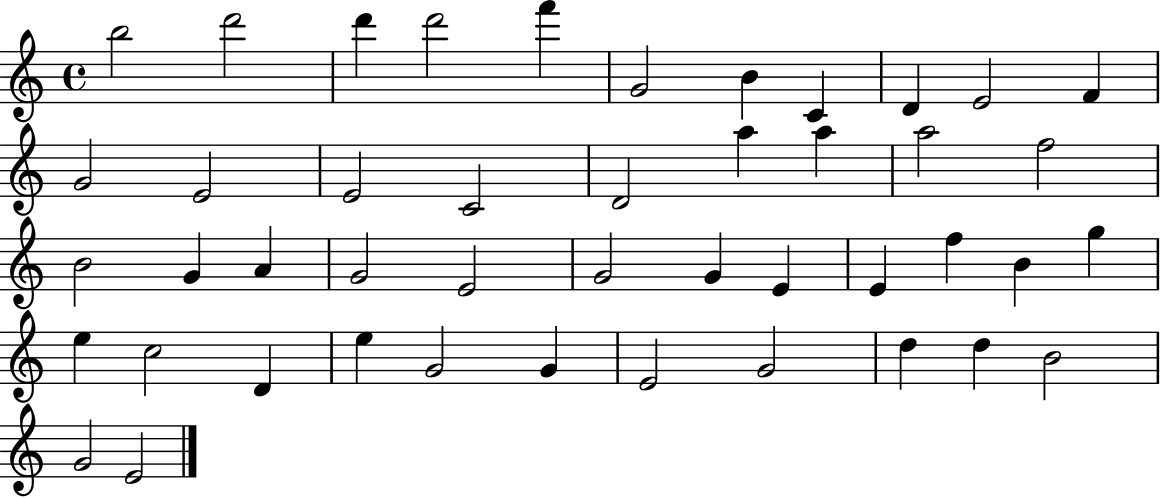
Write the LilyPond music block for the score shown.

{
  \clef treble
  \time 4/4
  \defaultTimeSignature
  \key c \major
  b''2 d'''2 | d'''4 d'''2 f'''4 | g'2 b'4 c'4 | d'4 e'2 f'4 | \break g'2 e'2 | e'2 c'2 | d'2 a''4 a''4 | a''2 f''2 | \break b'2 g'4 a'4 | g'2 e'2 | g'2 g'4 e'4 | e'4 f''4 b'4 g''4 | \break e''4 c''2 d'4 | e''4 g'2 g'4 | e'2 g'2 | d''4 d''4 b'2 | \break g'2 e'2 | \bar "|."
}